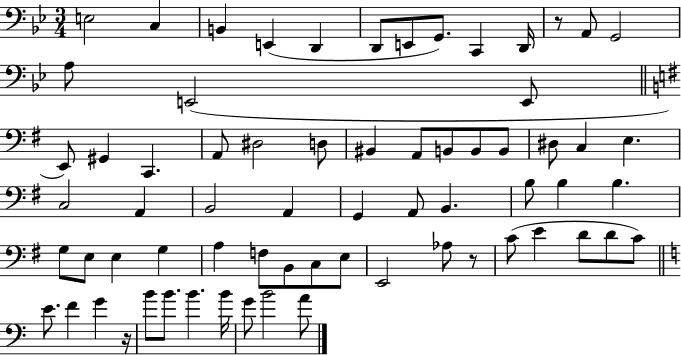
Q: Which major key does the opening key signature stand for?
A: Bb major